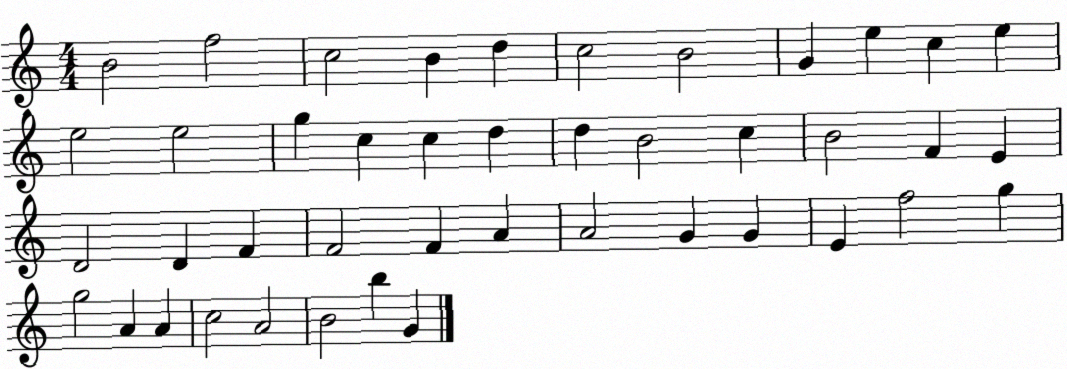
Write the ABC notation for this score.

X:1
T:
M:4/4
L:1/8
K:C
B4 f4 | c4 B2 d2 | c4 B4 | G2 e2 c2 e2 |
e4 e4 | g2 c2 c2 d2 | d2 B4 c2 | B4 F2 E2 |
D4 D2 F2 | F4 F2 A2 | A4 G2 G2 | E2 f4 g2 |
g4 A2 A2 | c4 A4 | B4 b2 G2 |]